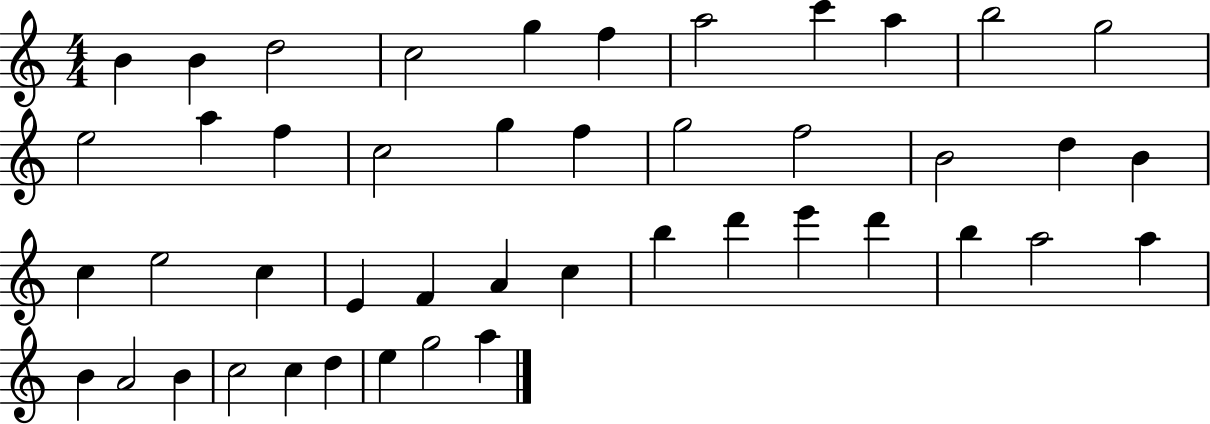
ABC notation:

X:1
T:
M:4/4
L:1/8
K:C
B2 B2 d4 | c4 g2 f2 | a4 c'2 a2 | b4 g4 |
e4 a2 f2 | c4 g2 f2 | g4 f4 | B4 d2 B2 |
c2 e4 c2 | E2 F2 A2 c2 | b2 d'2 e'2 d'2 | b2 a4 a2 |
B2 A4 B2 | c4 c2 d2 | e2 g4 a2 |]